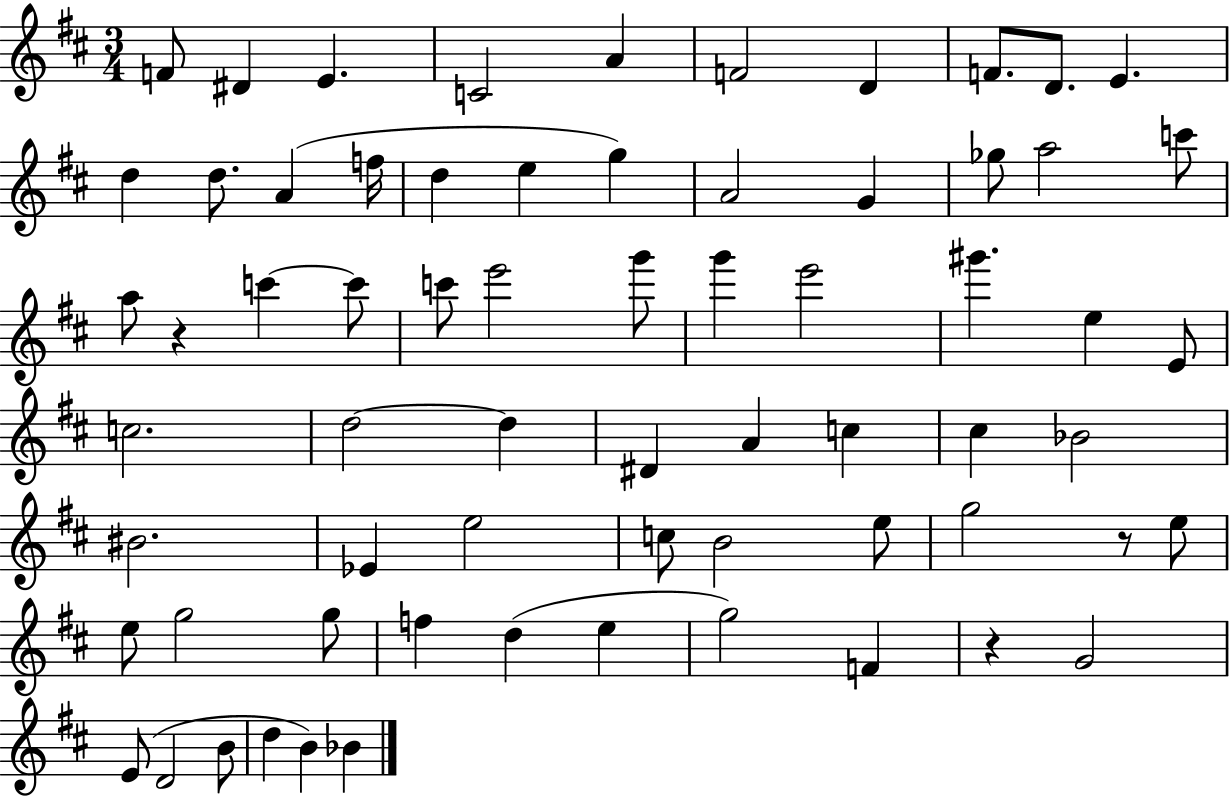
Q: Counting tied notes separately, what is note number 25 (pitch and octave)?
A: C6